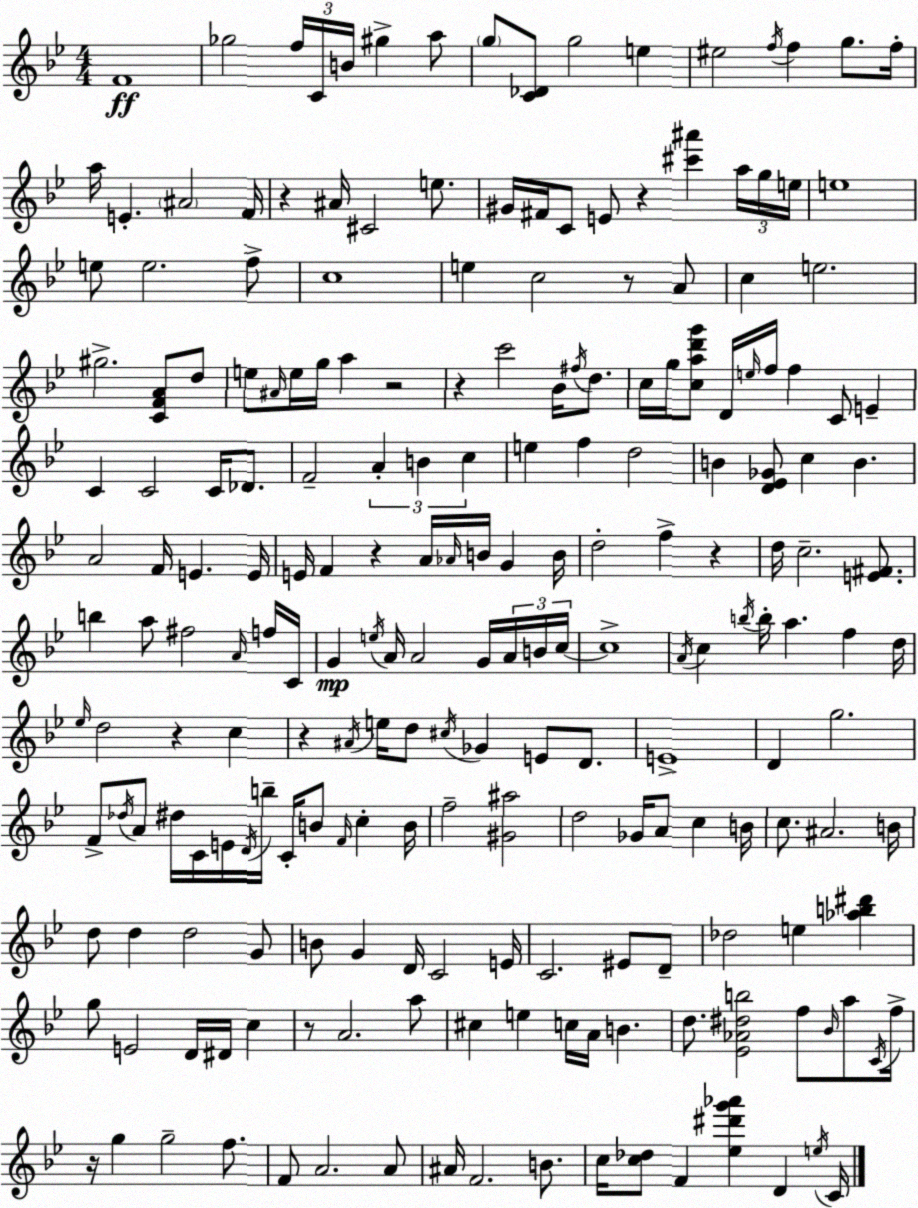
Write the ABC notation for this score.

X:1
T:
M:4/4
L:1/8
K:Gm
!ff!F8 | _g4 (3f/2 C/2 =B/2 !accent!^g2 a | g [C_D] g4 =e2 | ^e4 {/f/2} f2 g3/2 .f/2 |
a/2 .=E3 ^A4 F/2 | z2 ^A/2 ^C4 =e3/2 | ^G/2 ^F/2 C =E z2 [^c'^a']2 (3=a/2 =g/2 =e/2 | =e8 |
=e =e6 !accent!f | c8 | =e2 c4 z A | c2 =e6 |
!accent!^g6 [CFA] d | =e {^A/2} =e/2 g/2 =a2 z4 | z2 c'4 B/2 {/^f/2} d3/2 | c/2 g/2 [cad'g'] D/2 {=e/2} f/2 f2 C !tenuto!=E2 |
C2 C4 C/2 _D3/2 | !tenuto!F4 (3.A2 =B2 c2 | =e2 f2 d4 | =B2 [DE_G] c2 =B3 |
A4 F/2 =E3 =E/2 | =E/2 F2 z2 A/2 {_A/2} =B/2 G2 =B/2 | .d4 !accent!f2 z2 | d/2 !tenuto!c6 [=E^F]3/2 |
=b2 a ^f4 {A/2} =f/2 C/2 | !mp!G2 {/=e/2} A/2 A4 G/2 (3A/2 =B/2 c/2- | !accent!c8 | {/A/2} c2 {/=b/2} .=b/2 a3 f2 d/2 |
{e/2} d4 z2 c2 | z2 {/^A/2} =e/2 d {/^c/2} _G2 =E D3/2 | !accent!=E8 | D2 g6 |
!accent!F {/_d/2} A ^d/2 C/2 =E/2 {/=D/2} !tenuto!=b/2 .C/2 =B {F/2} .c2 =B/2 | !tenuto!f4 [^G^a]4 | d4 _G/2 A c2 =B/2 | c3/2 ^A6 =B/2 |
d d2 d4 G | =B G2 D/2 C4 =E/2 | C6 ^E !tenuto!D | _d4 =e2 [_a=b^d']2 |
g =E4 D/2 ^D/2 c2 | z A6 a | ^c2 =e2 =c/2 A/2 =B3 | d3/2 [E_A^d=b]4 f {_B/2} =a {/C/2} !accent!f/2 |
z/2 g2 !tenuto!g4 f3/2 | F A6 A | ^A/2 F6 =B3/2 | c/2 [c_d] F2 [e^d'g'_a']2 =D2 {/=e/2} C/2 |]